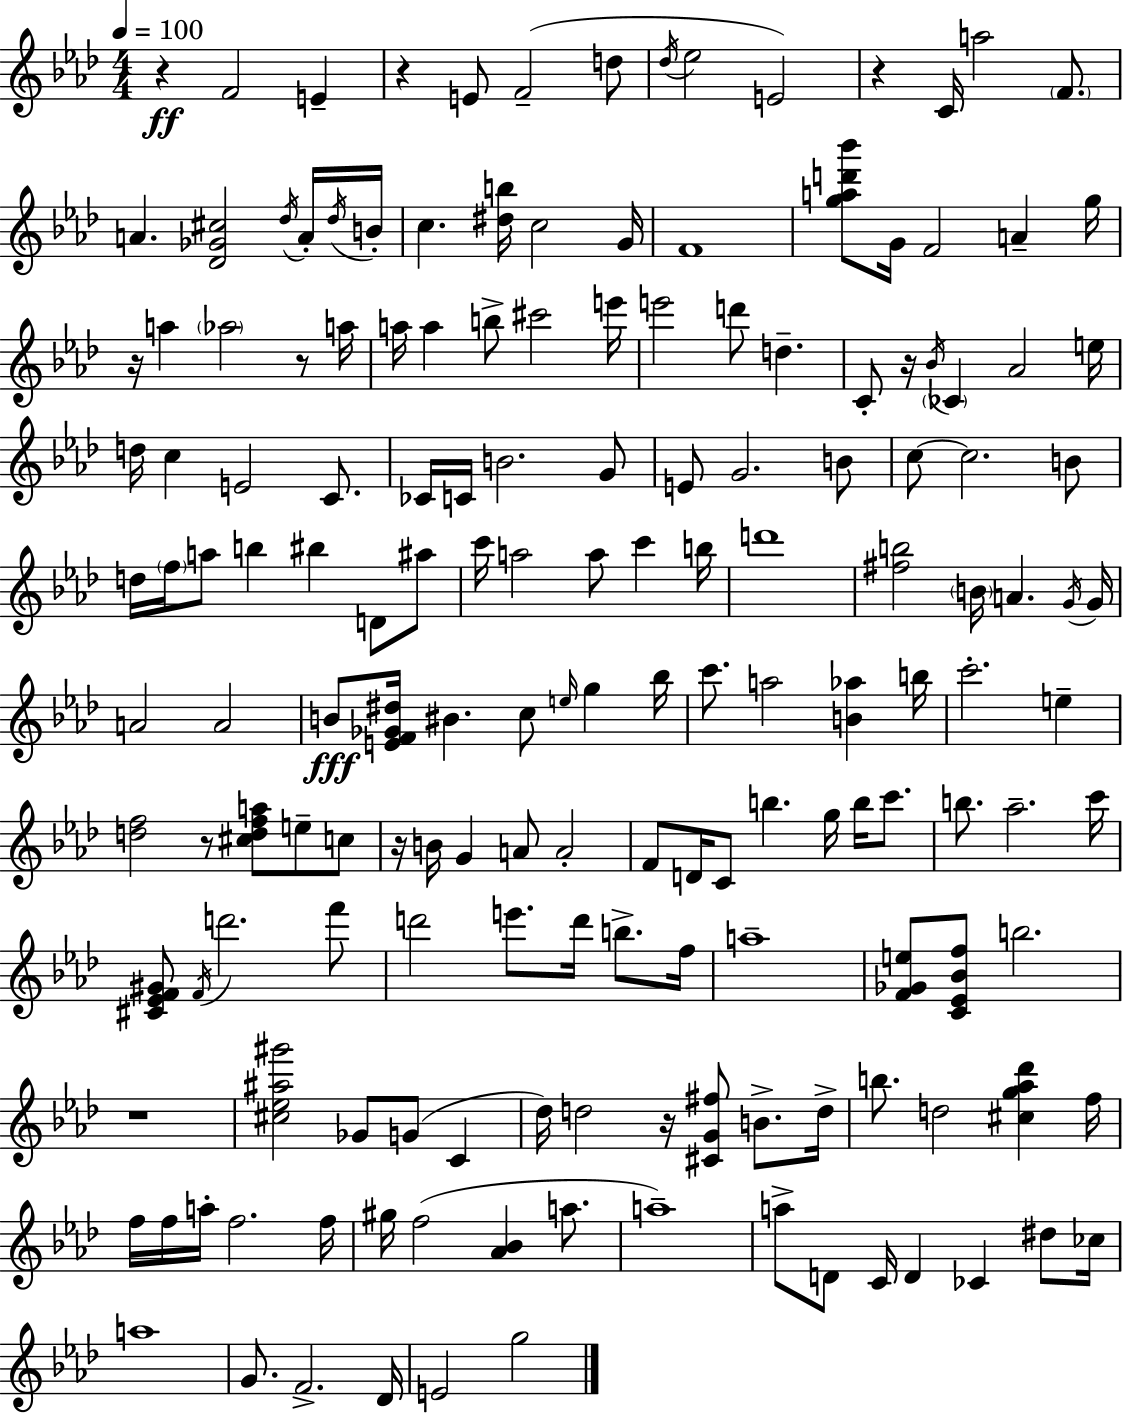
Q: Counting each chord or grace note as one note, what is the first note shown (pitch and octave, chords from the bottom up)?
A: F4